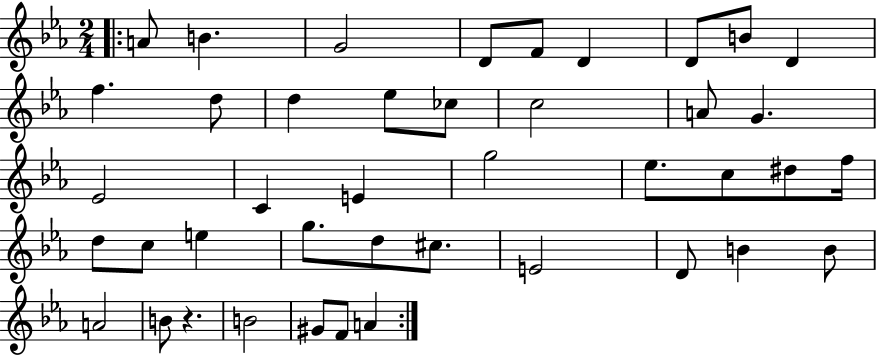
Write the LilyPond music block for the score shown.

{
  \clef treble
  \numericTimeSignature
  \time 2/4
  \key ees \major
  \repeat volta 2 { \bar ".|:" a'8 b'4. | g'2 | d'8 f'8 d'4 | d'8 b'8 d'4 | \break f''4. d''8 | d''4 ees''8 ces''8 | c''2 | a'8 g'4. | \break ees'2 | c'4 e'4 | g''2 | ees''8. c''8 dis''8 f''16 | \break d''8 c''8 e''4 | g''8. d''8 cis''8. | e'2 | d'8 b'4 b'8 | \break a'2 | b'8 r4. | b'2 | gis'8 f'8 a'4 | \break }
}